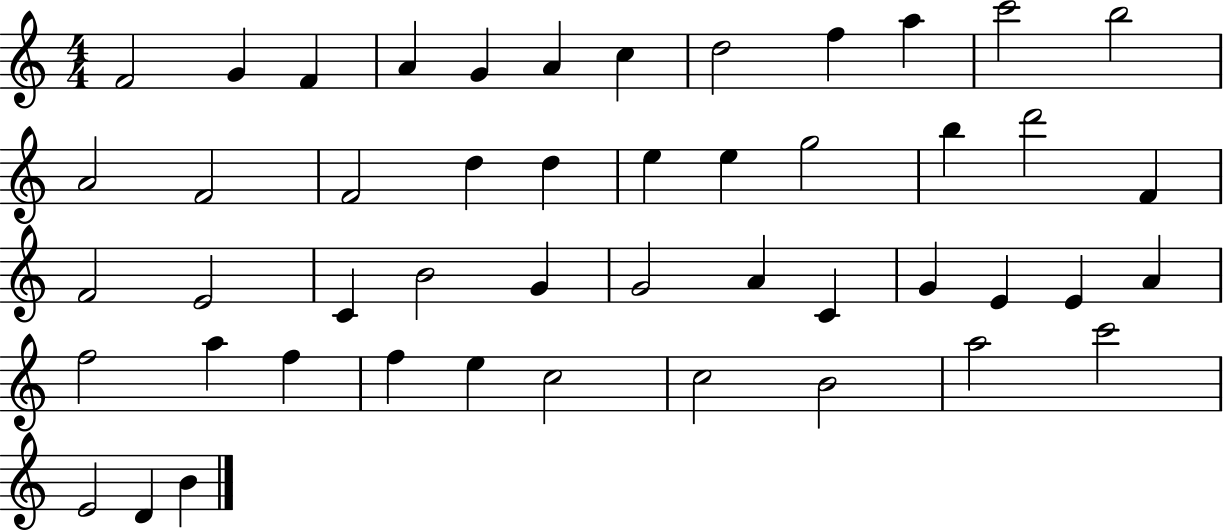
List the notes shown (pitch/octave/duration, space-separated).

F4/h G4/q F4/q A4/q G4/q A4/q C5/q D5/h F5/q A5/q C6/h B5/h A4/h F4/h F4/h D5/q D5/q E5/q E5/q G5/h B5/q D6/h F4/q F4/h E4/h C4/q B4/h G4/q G4/h A4/q C4/q G4/q E4/q E4/q A4/q F5/h A5/q F5/q F5/q E5/q C5/h C5/h B4/h A5/h C6/h E4/h D4/q B4/q